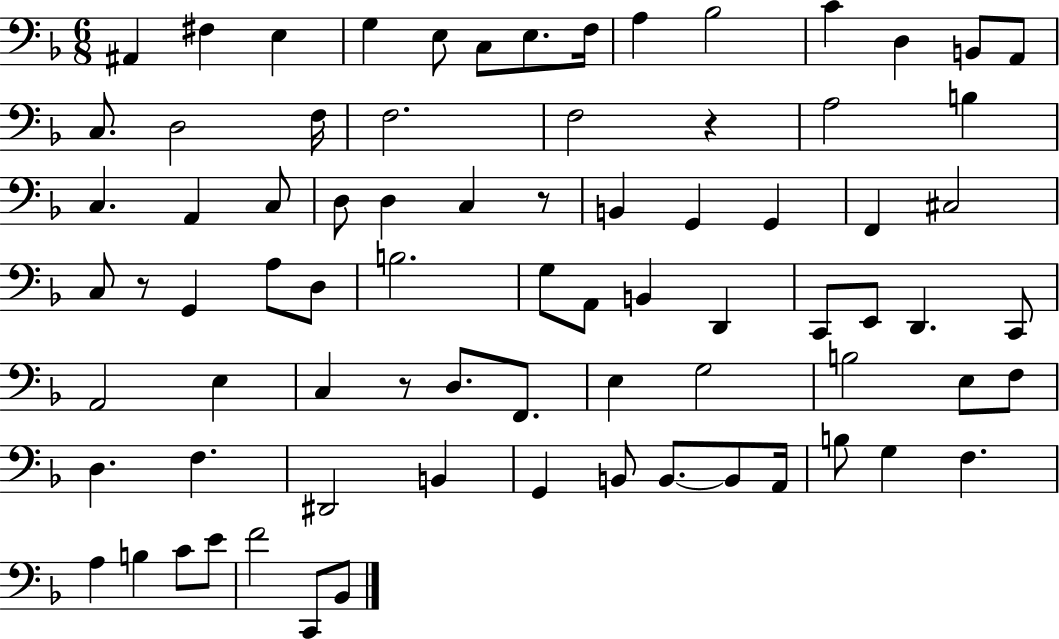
{
  \clef bass
  \numericTimeSignature
  \time 6/8
  \key f \major
  ais,4 fis4 e4 | g4 e8 c8 e8. f16 | a4 bes2 | c'4 d4 b,8 a,8 | \break c8. d2 f16 | f2. | f2 r4 | a2 b4 | \break c4. a,4 c8 | d8 d4 c4 r8 | b,4 g,4 g,4 | f,4 cis2 | \break c8 r8 g,4 a8 d8 | b2. | g8 a,8 b,4 d,4 | c,8 e,8 d,4. c,8 | \break a,2 e4 | c4 r8 d8. f,8. | e4 g2 | b2 e8 f8 | \break d4. f4. | dis,2 b,4 | g,4 b,8 b,8.~ b,8 a,16 | b8 g4 f4. | \break a4 b4 c'8 e'8 | f'2 c,8 bes,8 | \bar "|."
}